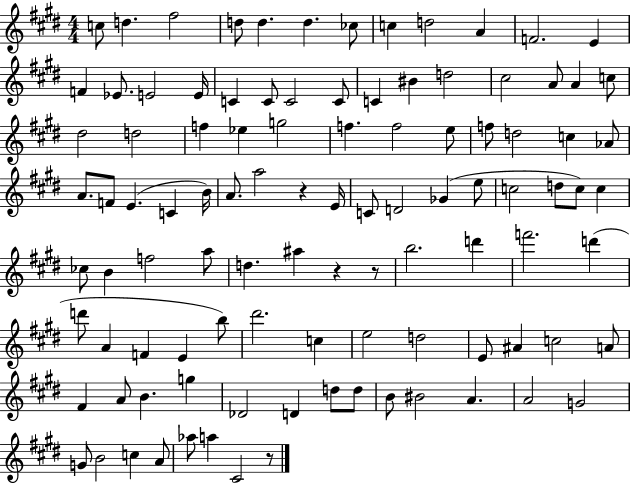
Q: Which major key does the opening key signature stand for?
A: E major